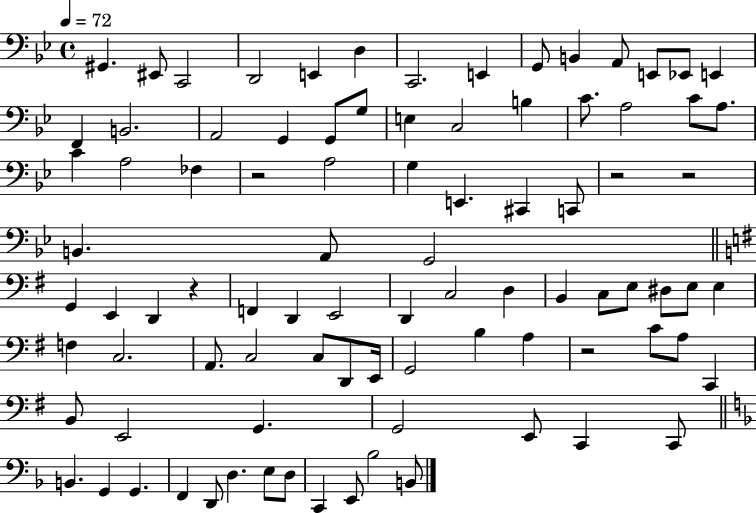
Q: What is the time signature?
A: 4/4